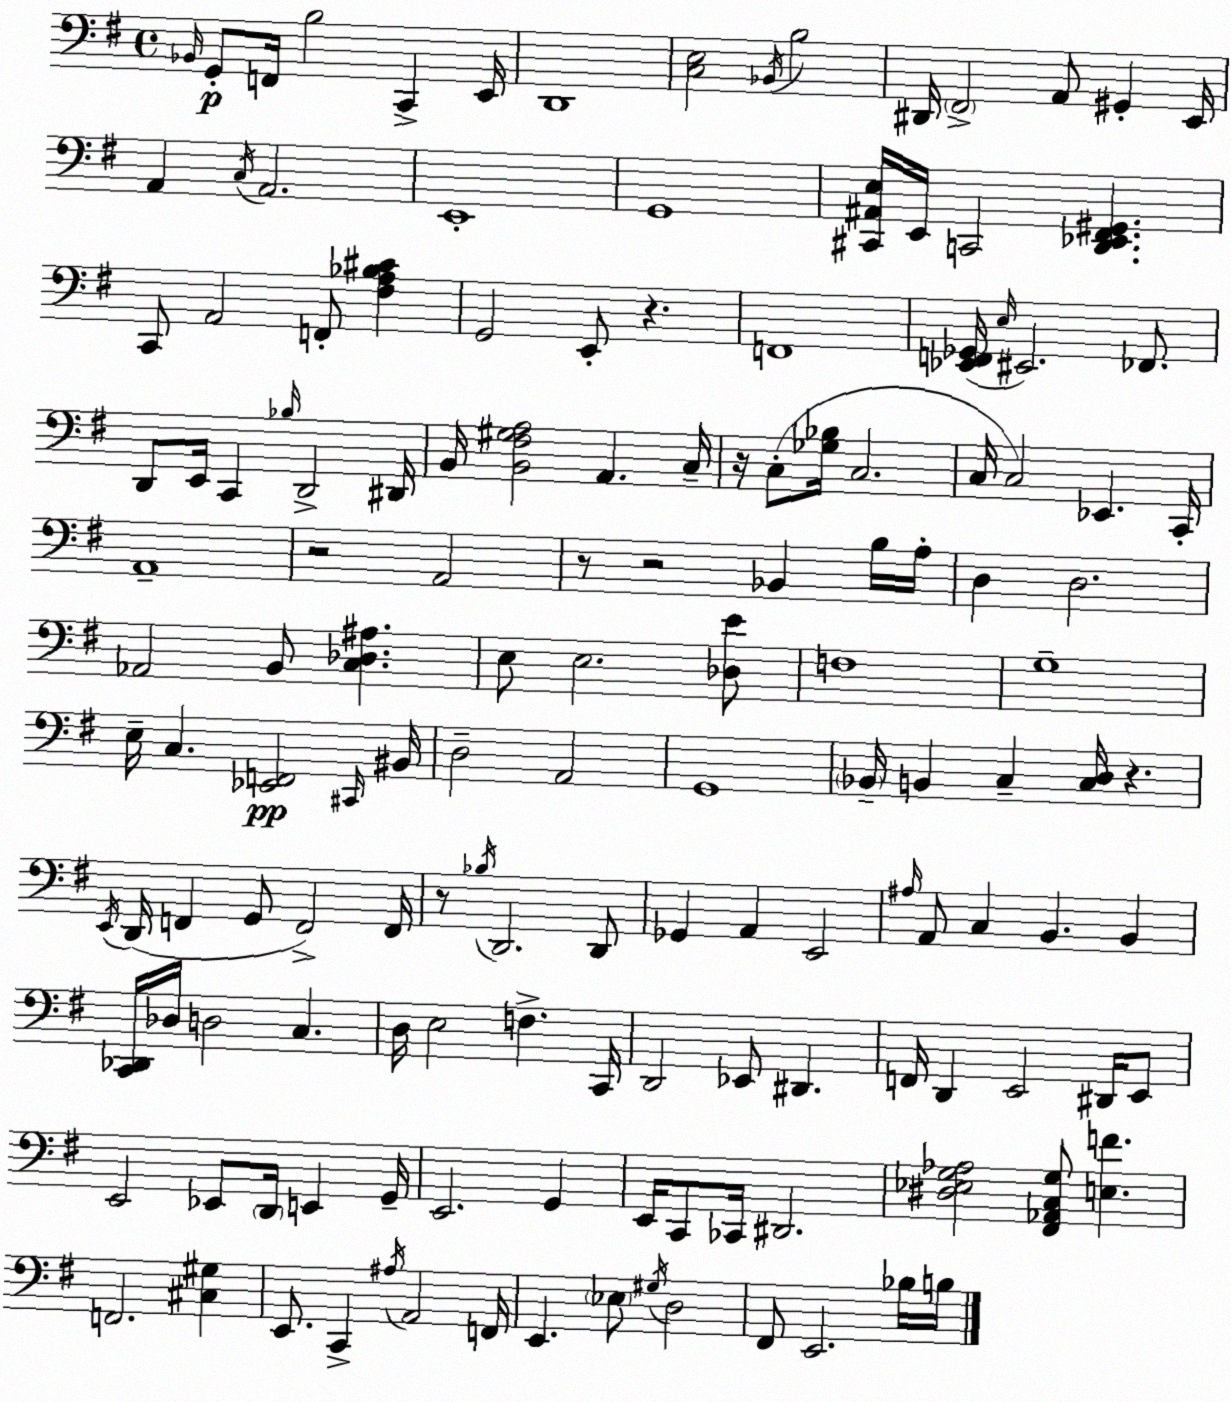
X:1
T:
M:C
L:1/8
K:G clef=bass
{_B,,/2} !p!.G,, =F,,/2 =B,4 !accent!C,,2 E,,/2 | D,,8 | [C,E,]4 {/_B,,/2} =B,4 | ^D,,/2 !accent!F,,4 A,, .^G,,2 E,,/2 |
A,,2 {/C,/2} A,,6 | .E,,8 | G,,8 | [^C,,^A,,E,]/2 E,,/2 =C,,4 [D,,_E,,F,,^G,,]3 |
C,, A,,4 .=F,, [^F,A,_B,^C]2 | G,,4 .E,, z3 | =F,,8 | ([_E,,=F,,_G,,]/2 {=E,/2} ^E,,6) _F,,3/2 |
D,, E,,/2 C,,2 {_B,/2} !accent!D,,4 ^D,,/2 | B,,/2 [B,,F,^G,A,]4 A,,3 !tenuto!C,/2 | z/2 (.C, [_G,_B,]/2 C,6 | C,/2 C,4) _E,,3 .C,,/2 |
!tenuto!A,,8 | z4 A,,4 | z z4 _B,,2 =B,/2 .A,/2 | D,2 D,6 |
_A,,4 B,, [C,_D,^A,]3 | E, E,6 [_D,E] | =F,8 | !tenuto!G,8 |
!tenuto!E,/2 C,3 !pp![_E,,=F,,]4 {^C,,/2} ^B,,/2 | !tenuto!D,4 A,,4 | G,,8 | !tenuto!_B,,/2 =B,,2 !tenuto!C,2 [C,D,]/2 z3 |
{/E,,/2} (D,,/2 =F,,2 G,, !accent!=F,,4) =F,,/2 | z {/_B,/2} D,,6 D,, | _G,,2 A,,2 E,,4 | {^A,/2} =A,, C,2 B,,3 B,,2 |
[C,,_D,,]/2 _D,/2 =D,4 C,3 | D,/2 E,4 !accent!=F,3 C,,/2 | D,,4 _E,, ^D,,3 | =F,,/2 D,,2 E,,4 ^D,,/2 E,, |
E,,4 _E,, D,,/2 =E,,2 !tenuto!G,,/2 | E,,6 G,,2 | E,,/2 C,, _C,,/2 ^D,,6 | [^D,_E,G,_A,]4 [F,,_A,,C,G,] [=E,=F]3 |
=F,,6 [^C,^G,]2 | E,,3/2 !accent!C,,2 {/^A,/2} =A,,4 =F,,/2 | E,,3 _E, {/^G,/2} D,4 | F,, E,,6 _B,/2 =B,/2 |]